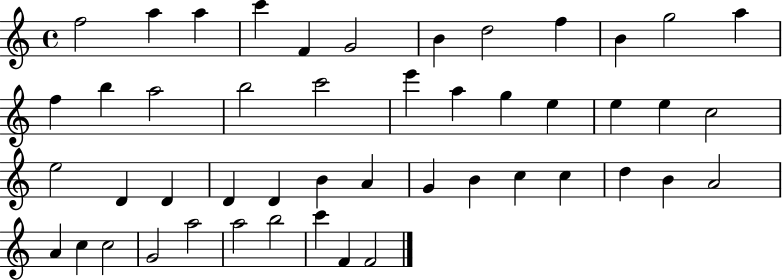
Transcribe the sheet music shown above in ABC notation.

X:1
T:
M:C
L:1/8
K:C
f4 a2 a2 | c'2 F2 G4 | B2 d4 f2 | B2 g4 a2 |
f2 b2 a4 | b4 c'4 | e'2 a2 g2 e2 | e2 e2 c4 |
e4 D2 D2 | D2 D2 B2 A2 | G2 B2 c2 c2 | d2 B2 A4 |
A2 c2 c4 | G4 a4 | a4 b4 | c'2 F2 F4 |]